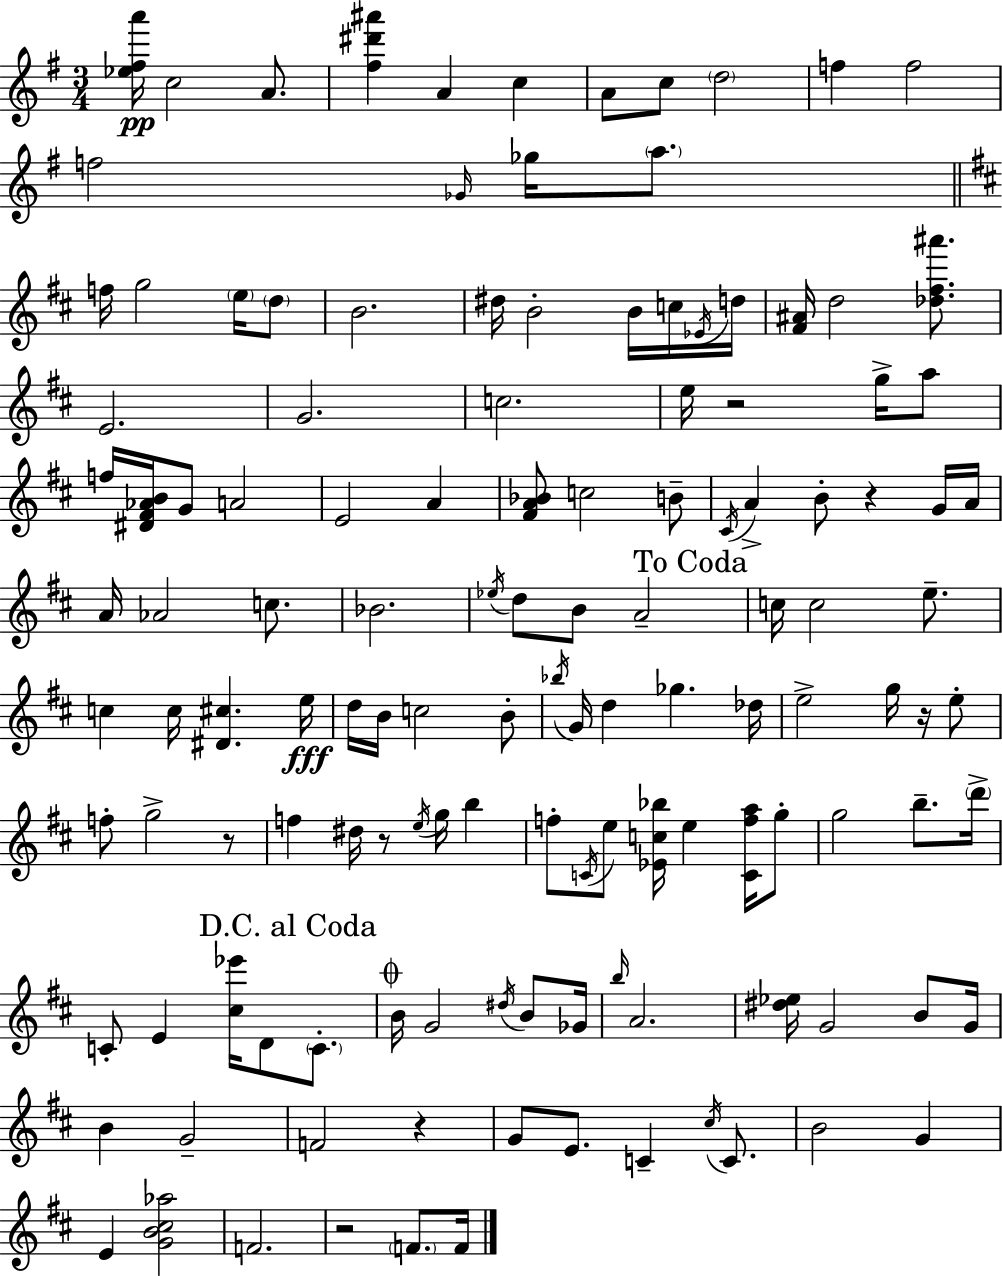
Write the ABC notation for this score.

X:1
T:
M:3/4
L:1/8
K:G
!pp![_efa']/2 c4 A3/2 | [f^d'^a']2 =A2 c2 | A c d4 | =f2 =f4 |
=f4 {_G/2} _g/2 a3/2 ||
K:D
=f/2 g4 e/2 d | B6 | ^d/2 .B4 B/2 =c/2 {/_E/2} =d/2 | [F^A]/2 d4 [_df^a']3/2 |
E6 | G6 | =c6 | e/2 z4 !accent!g/2 a |
=f/2 [^D^F_AB]/2 G =A4 | E4 A2 | [FA_B] =c4 !tenuto!=B | {/C/2} !accent!A2 .B z2 G/2 A/2 |
A/2 _A4 =c3/2 | _B6 | {/_e/2} d B !tenuto!A4 "^To Coda"| =c/2 =c4 !tenuto!e3/2 |
=c2 =c/2 [^D^c]3 !fff!e/2 | d/2 B/2 =c4 .B | {/_b/2} G/2 d2 _g3 _d/2 | !accent!e4 g/2 z/2 .e |
.=f !accent!g4 z | =f2 ^d/2 z {/e/2} g/2 b2 | .=f {/=C/2} e [_E=c_b]/2 =e2 [=C=fa]/2 .g | g4 !tenuto!b3/2 !accent!d'/2 |
.=C E2 [^c_e']/2 D .=C3/2 "^D.C. al Coda"| !coda!B/2 G4 {/^d/2} B _G/2 | {b/2} A6 | [^d_e]/2 G4 B G/2 |
B2 !tenuto!G4 | =F4 z2 | G E3/2 !tenuto!=C2 {/^c/2} =C3/2 | B4 G2 |
E2 [GBc_a]4 | =F6 | z4 =F3/2 =F/2 |]